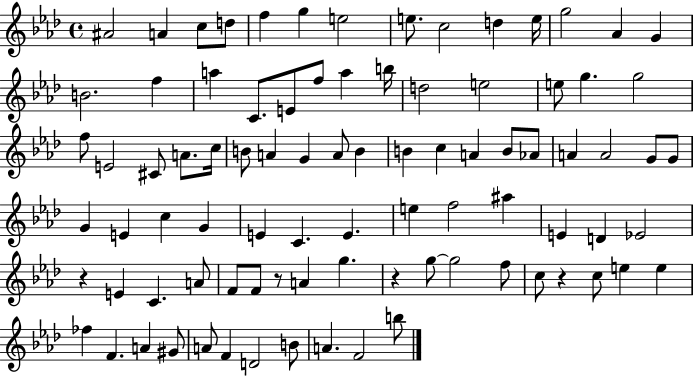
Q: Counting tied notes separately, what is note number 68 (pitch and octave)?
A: G5